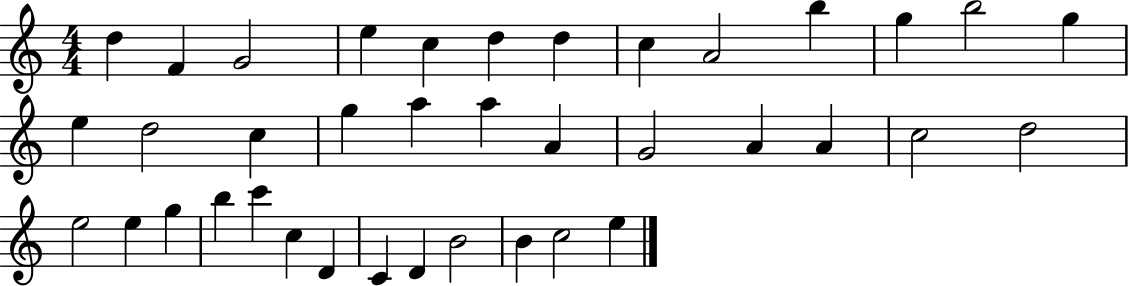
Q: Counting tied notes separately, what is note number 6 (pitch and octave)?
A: D5